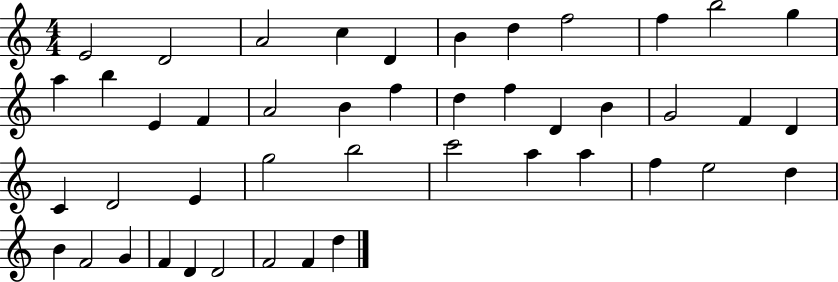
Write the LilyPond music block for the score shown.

{
  \clef treble
  \numericTimeSignature
  \time 4/4
  \key c \major
  e'2 d'2 | a'2 c''4 d'4 | b'4 d''4 f''2 | f''4 b''2 g''4 | \break a''4 b''4 e'4 f'4 | a'2 b'4 f''4 | d''4 f''4 d'4 b'4 | g'2 f'4 d'4 | \break c'4 d'2 e'4 | g''2 b''2 | c'''2 a''4 a''4 | f''4 e''2 d''4 | \break b'4 f'2 g'4 | f'4 d'4 d'2 | f'2 f'4 d''4 | \bar "|."
}